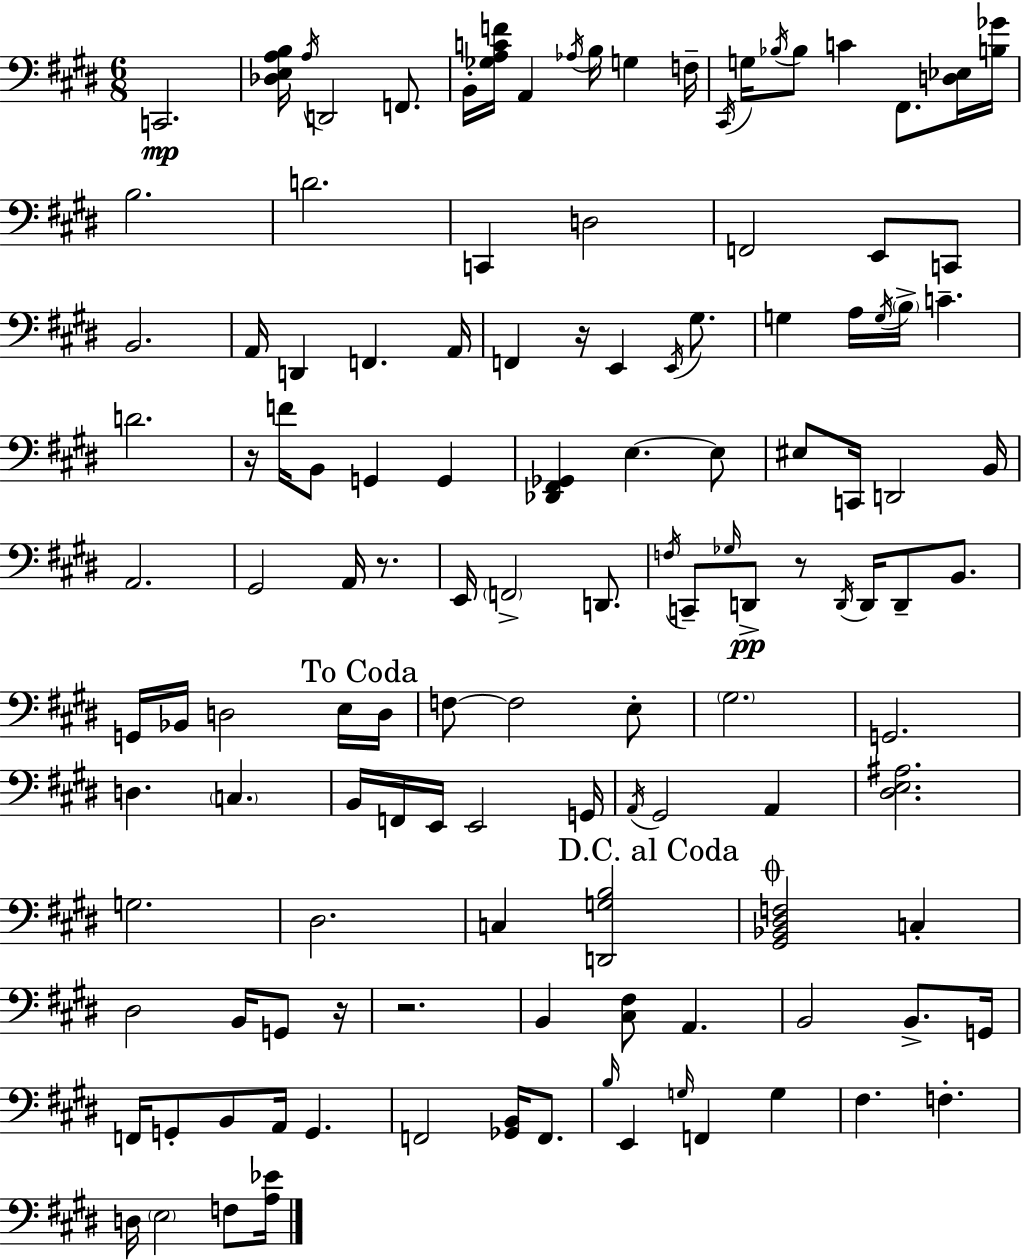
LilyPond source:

{
  \clef bass
  \numericTimeSignature
  \time 6/8
  \key e \major
  c,2.\mp | <des e a b>16 \acciaccatura { a16 } d,2 f,8. | b,16-. <ges a c' f'>16 a,4 \acciaccatura { aes16 } b16 g4 f16-- | \acciaccatura { cis,16 } g16 \acciaccatura { bes16 } bes8 c'4 fis,8. <d ees>16 <b ges'>16 | \break b2. | d'2. | c,4 d2 | f,2 e,8 c,8 | \break b,2. | a,16 d,4 f,4. a,16 | f,4 r16 e,4 \acciaccatura { e,16 } gis8. | g4 a16 \acciaccatura { g16 } \parenthesize b16-> c'4.-- | \break d'2. | r16 f'16 b,8 g,4 g,4 | <des, fis, ges,>4 e4.~ e8 | eis8 c,16 d,2 b,16 | \break a,2. | gis,2 a,16 r8. | e,16 \parenthesize f,2-> d,8. | \acciaccatura { f16 } c,8-- \grace { ges16 }\pp d,8-> r8 \acciaccatura { d,16 } d,16 d,8-- b,8. | \break g,16 bes,16 d2 e16 d16 | \once \override Score.RehearsalMark.break-visibility = #begin-of-line-invisible \once \override Score.RehearsalMark.self-alignment-X = #RIGHT \mark "To Coda" f8~ f2 e8-. | \parenthesize gis2. | g,2. | \break d4. \parenthesize c4. | b,16 f,16 e,16 e,2 g,16 | \acciaccatura { a,16 } gis,2 a,4 | <dis e ais>2. | \break g2. | dis2. | c4 <d, g b>2 | \once \override Score.RehearsalMark.break-visibility = #begin-of-line-invisible \once \override Score.RehearsalMark.self-alignment-X = #RIGHT \mark "D.C. al Coda" <>^\markup { \musicglyph "scripts.coda" } <gis, bes, dis f>2 c4-. | \break dis2 b,16 g,8 r16 | r2. | b,4 <cis fis>8 a,4. | b,2 b,8.-> g,16 | \break f,16 g,8-. b,8 a,16 g,4. | f,2 <ges, b,>16 f,8. | \grace { b16 } e,4 \grace { g16 } f,4 g4 | fis4. f4.-. | \break d16 \parenthesize e2 f8 <a ees'>16 | \bar "|."
}